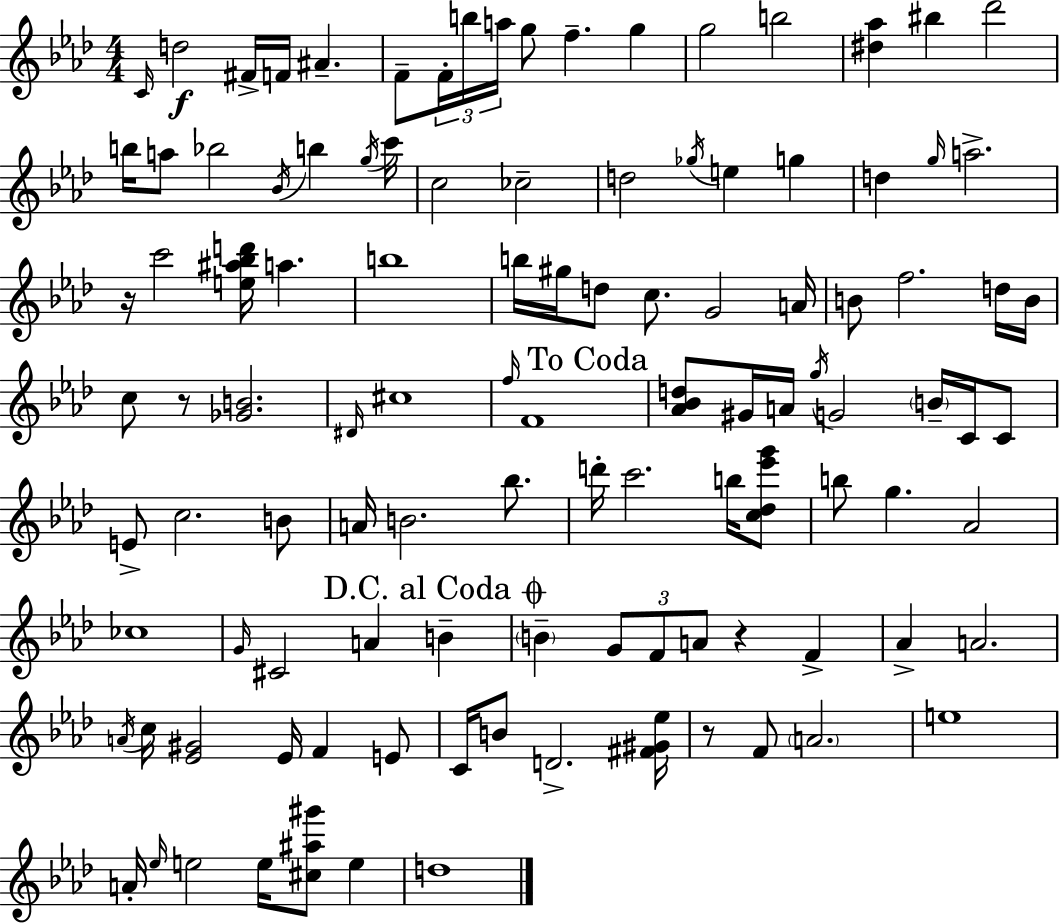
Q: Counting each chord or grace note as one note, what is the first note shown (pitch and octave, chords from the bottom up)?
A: C4